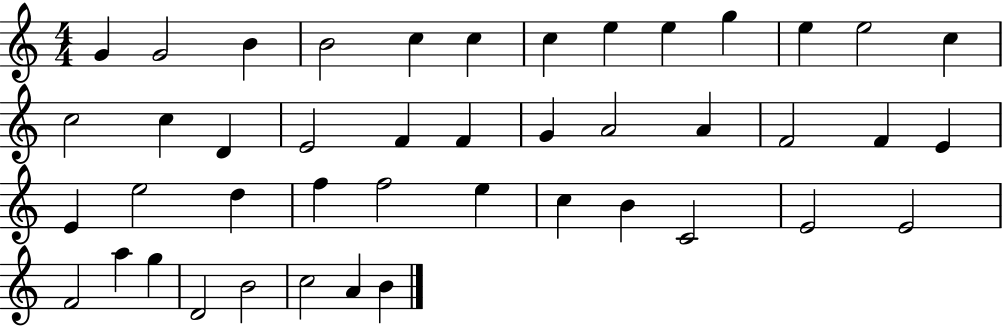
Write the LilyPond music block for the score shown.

{
  \clef treble
  \numericTimeSignature
  \time 4/4
  \key c \major
  g'4 g'2 b'4 | b'2 c''4 c''4 | c''4 e''4 e''4 g''4 | e''4 e''2 c''4 | \break c''2 c''4 d'4 | e'2 f'4 f'4 | g'4 a'2 a'4 | f'2 f'4 e'4 | \break e'4 e''2 d''4 | f''4 f''2 e''4 | c''4 b'4 c'2 | e'2 e'2 | \break f'2 a''4 g''4 | d'2 b'2 | c''2 a'4 b'4 | \bar "|."
}